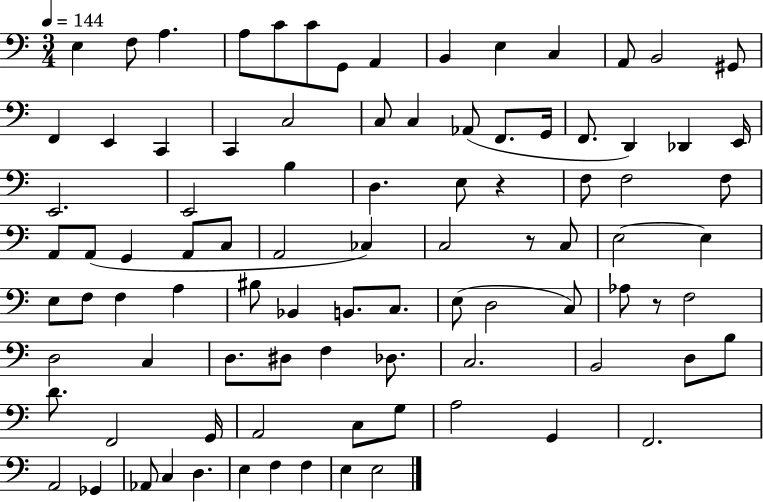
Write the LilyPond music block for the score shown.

{
  \clef bass
  \numericTimeSignature
  \time 3/4
  \key c \major
  \tempo 4 = 144
  e4 f8 a4. | a8 c'8 c'8 g,8 a,4 | b,4 e4 c4 | a,8 b,2 gis,8 | \break f,4 e,4 c,4 | c,4 c2 | c8 c4 aes,8( f,8. g,16 | f,8. d,4) des,4 e,16 | \break e,2. | e,2 b4 | d4. e8 r4 | f8 f2 f8 | \break a,8 a,8( g,4 a,8 c8 | a,2 ces4) | c2 r8 c8 | e2~ e4 | \break e8 f8 f4 a4 | bis8 bes,4 b,8. c8. | e8( d2 c8) | aes8 r8 f2 | \break d2 c4 | d8. dis8 f4 des8. | c2. | b,2 d8 b8 | \break d'8. f,2 g,16 | a,2 c8 g8 | a2 g,4 | f,2. | \break a,2 ges,4 | aes,8 c4 d4. | e4 f4 f4 | e4 e2 | \break \bar "|."
}